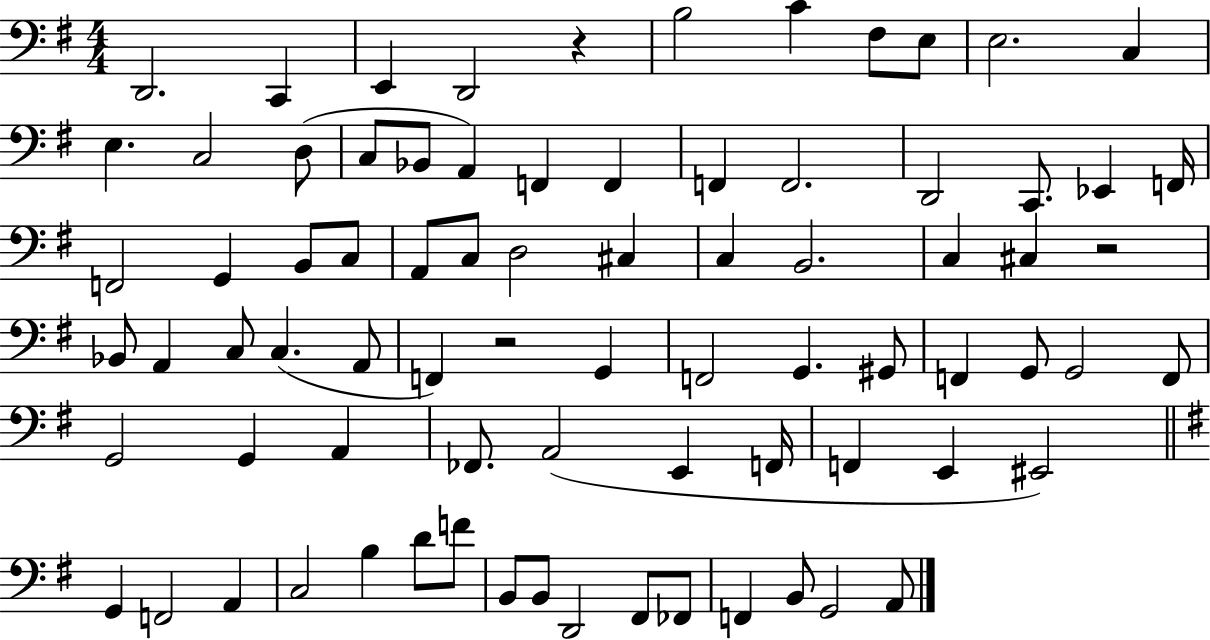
{
  \clef bass
  \numericTimeSignature
  \time 4/4
  \key g \major
  d,2. c,4 | e,4 d,2 r4 | b2 c'4 fis8 e8 | e2. c4 | \break e4. c2 d8( | c8 bes,8 a,4) f,4 f,4 | f,4 f,2. | d,2 c,8. ees,4 f,16 | \break f,2 g,4 b,8 c8 | a,8 c8 d2 cis4 | c4 b,2. | c4 cis4 r2 | \break bes,8 a,4 c8 c4.( a,8 | f,4) r2 g,4 | f,2 g,4. gis,8 | f,4 g,8 g,2 f,8 | \break g,2 g,4 a,4 | fes,8. a,2( e,4 f,16 | f,4 e,4 eis,2) | \bar "||" \break \key g \major g,4 f,2 a,4 | c2 b4 d'8 f'8 | b,8 b,8 d,2 fis,8 fes,8 | f,4 b,8 g,2 a,8 | \break \bar "|."
}